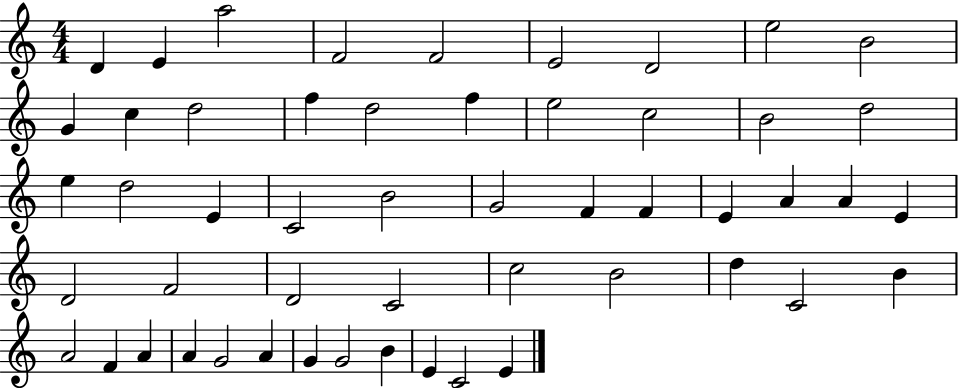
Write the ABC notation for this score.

X:1
T:
M:4/4
L:1/8
K:C
D2 E2 a4 | F4 F4 | E4 D4 | e4 B4 |
G2 c2 d4 | f2 d4 f2 | e4 c4 | B4 d4 |
e2 d4 E2 | C4 B4 | G4 F2 F2 | E2 A2 A2 E2 |
D4 F4 | D4 C4 | c4 B4 | d2 C4 B2 |
A4 F2 A2 | A2 G4 A2 | G2 G4 B2 | E2 C4 E2 |]